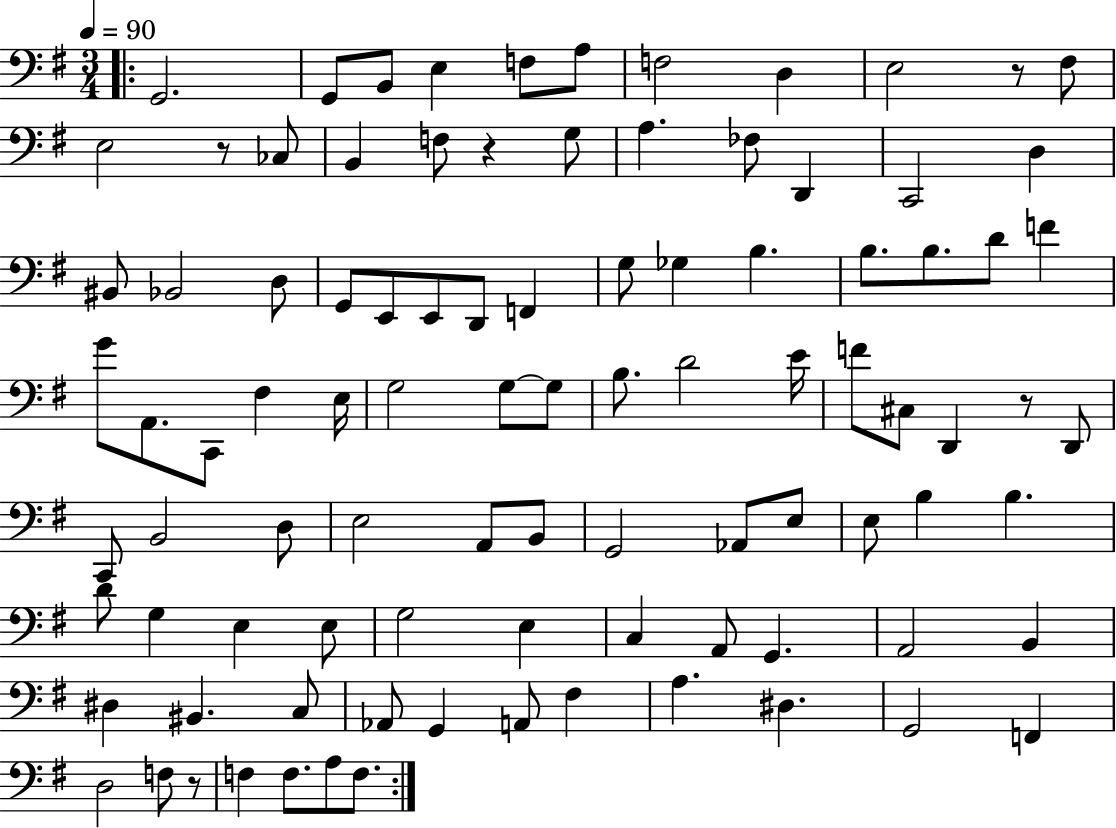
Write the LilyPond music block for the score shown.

{
  \clef bass
  \numericTimeSignature
  \time 3/4
  \key g \major
  \tempo 4 = 90
  \repeat volta 2 { \bar ".|:" g,2. | g,8 b,8 e4 f8 a8 | f2 d4 | e2 r8 fis8 | \break e2 r8 ces8 | b,4 f8 r4 g8 | a4. fes8 d,4 | c,2 d4 | \break bis,8 bes,2 d8 | g,8 e,8 e,8 d,8 f,4 | g8 ges4 b4. | b8. b8. d'8 f'4 | \break g'8 a,8. c,8 fis4 e16 | g2 g8~ g8 | b8. d'2 e'16 | f'8 cis8 d,4 r8 d,8 | \break c,8 b,2 d8 | e2 a,8 b,8 | g,2 aes,8 e8 | e8 b4 b4. | \break d'8 g4 e4 e8 | g2 e4 | c4 a,8 g,4. | a,2 b,4 | \break dis4 bis,4. c8 | aes,8 g,4 a,8 fis4 | a4. dis4. | g,2 f,4 | \break d2 f8 r8 | f4 f8. a8 f8. | }
}